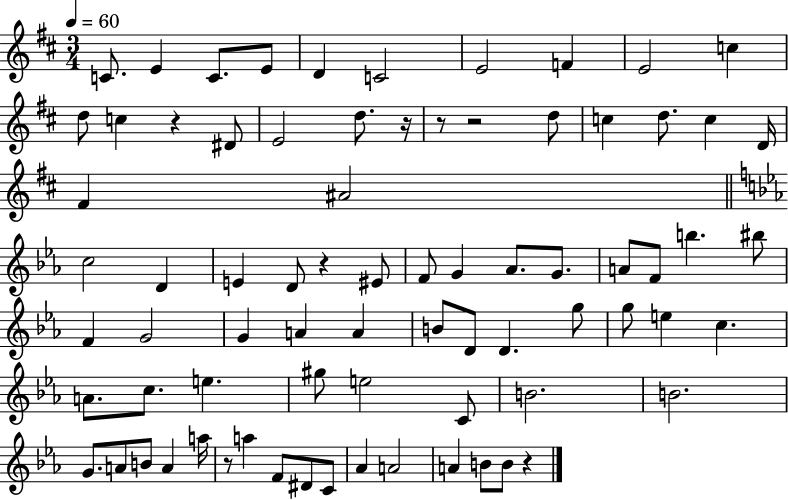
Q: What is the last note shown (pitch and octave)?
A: B4